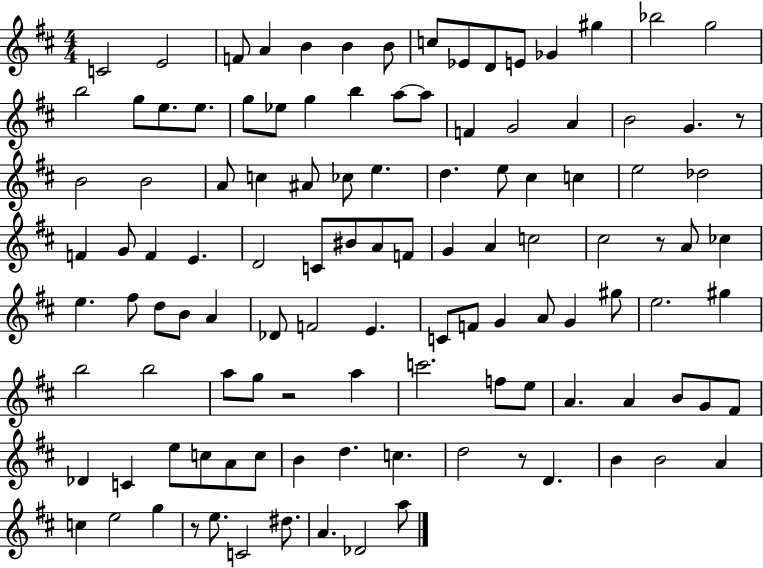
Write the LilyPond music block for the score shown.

{
  \clef treble
  \numericTimeSignature
  \time 4/4
  \key d \major
  c'2 e'2 | f'8 a'4 b'4 b'4 b'8 | c''8 ees'8 d'8 e'8 ges'4 gis''4 | bes''2 g''2 | \break b''2 g''8 e''8. e''8. | g''8 ees''8 g''4 b''4 a''8~ a''8 | f'4 g'2 a'4 | b'2 g'4. r8 | \break b'2 b'2 | a'8 c''4 ais'8 ces''8 e''4. | d''4. e''8 cis''4 c''4 | e''2 des''2 | \break f'4 g'8 f'4 e'4. | d'2 c'8 bis'8 a'8 f'8 | g'4 a'4 c''2 | cis''2 r8 a'8 ces''4 | \break e''4. fis''8 d''8 b'8 a'4 | des'8 f'2 e'4. | c'8 f'8 g'4 a'8 g'4 gis''8 | e''2. gis''4 | \break b''2 b''2 | a''8 g''8 r2 a''4 | c'''2. f''8 e''8 | a'4. a'4 b'8 g'8 fis'8 | \break des'4 c'4 e''8 c''8 a'8 c''8 | b'4 d''4. c''4. | d''2 r8 d'4. | b'4 b'2 a'4 | \break c''4 e''2 g''4 | r8 e''8. c'2 dis''8. | a'4. des'2 a''8 | \bar "|."
}